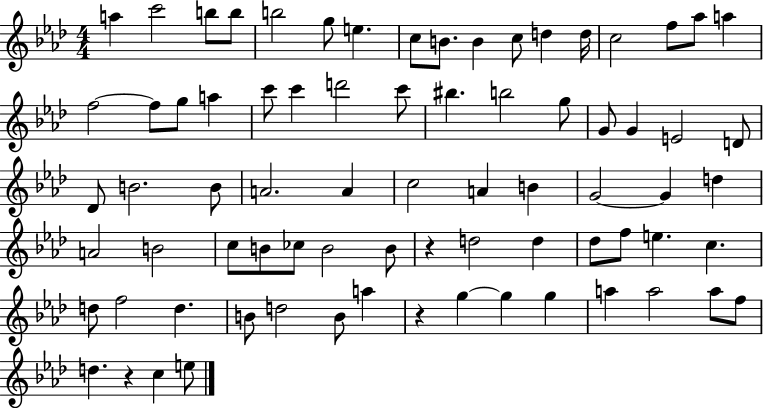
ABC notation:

X:1
T:
M:4/4
L:1/8
K:Ab
=a2 c'4 =b =b | =b4 g =e3 | c =B3/2 =B2 c =d2 =d/2 | c4 f a =a2 |
f4- f g =a2 | c' c'2 =d'4 c' | ^b3 =b4 g | G G2 =E4 =D |
D =B6 =B | =A6 =A2 | c4 =A2 =B2 | G4- G2 =d2 |
=A4 =B4 | c =B _c =B4 =B | z2 =d4 =d2 | d f =e3 c3 |
=d f4 =d3 | =B =d4 =B =a2 | z2 g2- g2 g2 | =a2 =a4 =a f |
=d3 z2 c2 =e |]